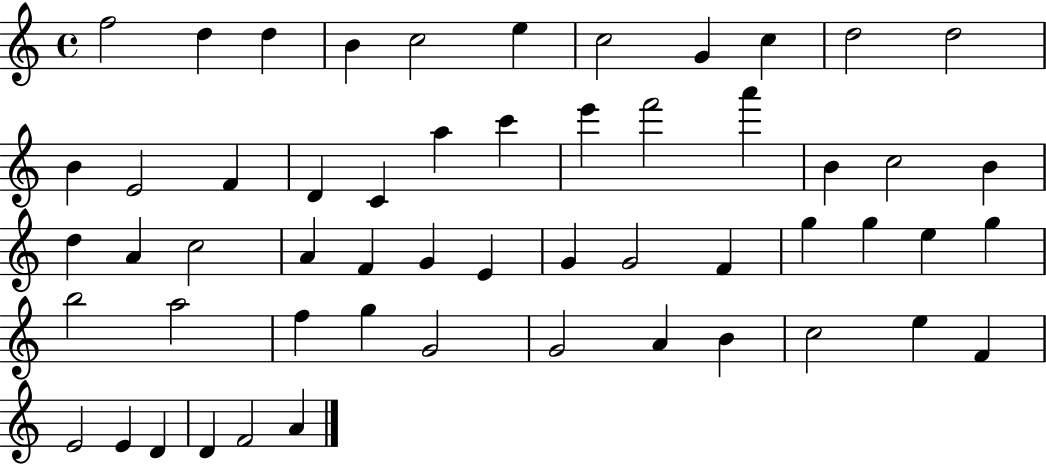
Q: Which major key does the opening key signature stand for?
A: C major